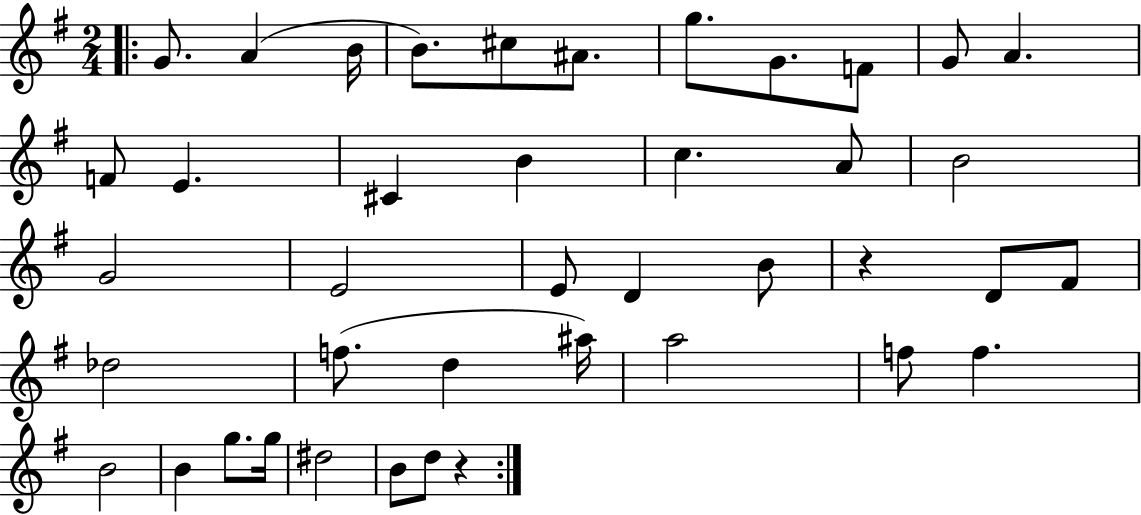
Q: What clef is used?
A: treble